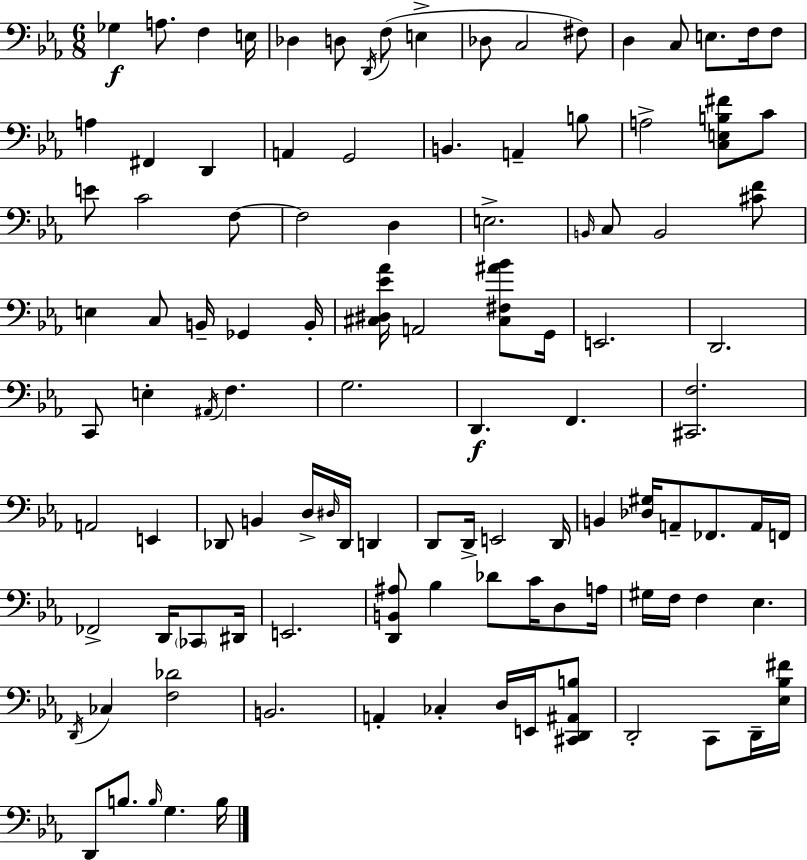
X:1
T:
M:6/8
L:1/8
K:Cm clef=bass
!f!_G,2 =A,3/2 F,2 =E,/2 | _D,2 =D, {/=D,,/2} (F, !accent!=E,2 | _D, C,4 ^F,) | D,2 C, =E,3/2 F,/2 F, |
=A,2 ^F,,2 D,,2 | =A,,2 G,,4 | =B,,3 !tenuto!=A,,2 =B, | !accent!=A,4 [C,=E,=B,^F] C |
=E C4 F,- | F,4 D,2 | !accent!=E,6 | {=B,,/2} C, =B,,4 [^CF] |
=E,2 C, !tenuto!=B,,/2 _G,,2 .=B,,/2 | [^C,^D,EA]/2 =A,,4 [^C,^F,^AB] G,,/2 | =E,,6 | D,,6 |
C,, .=E,2 {/^A,,/2} F,3 | G,6 | !f!D,,3 F,,3 | [^C,,F,]6 |
=A,,4 =E,,2 | _D,, =B,,2 !accent!=D,/2 {^D,/2} _D,,/2 =D,,2 | D,, !accent!D,,/2 =E,,4 D,,/2 | =B,,2 [_D,^G,]/2 !tenuto!=A,, _F,,3/2 =A,,/2 =F,,/2 |
!accent!_F,,4 D,,/2 _C,, ^D,,/2 | =E,,6 | [D,,=B,,^A,] _B,2 _D C/2 =D, =A,/2 | ^G,/2 F,/2 F,2 E,3 |
{/D,,/2} _C,2 [F,_D]4 | =B,,6 | .=A,,2 ._C,2 D,/2 =E,,/2 [^C,,D,,^A,,=B,] | .D,,4 C,, !tenuto!D,,/2 [E,B,^F]/2 |
D,, =B,3/2 {=B,/2} G,3 =B,/2 |]